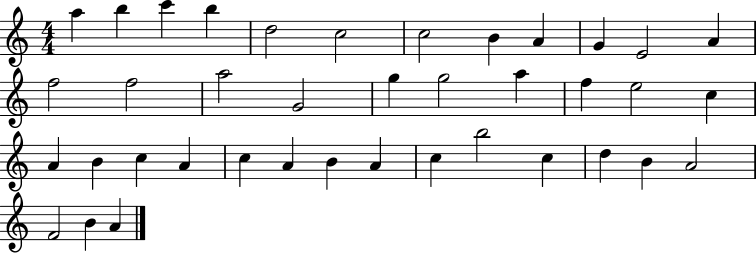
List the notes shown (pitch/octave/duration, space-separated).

A5/q B5/q C6/q B5/q D5/h C5/h C5/h B4/q A4/q G4/q E4/h A4/q F5/h F5/h A5/h G4/h G5/q G5/h A5/q F5/q E5/h C5/q A4/q B4/q C5/q A4/q C5/q A4/q B4/q A4/q C5/q B5/h C5/q D5/q B4/q A4/h F4/h B4/q A4/q